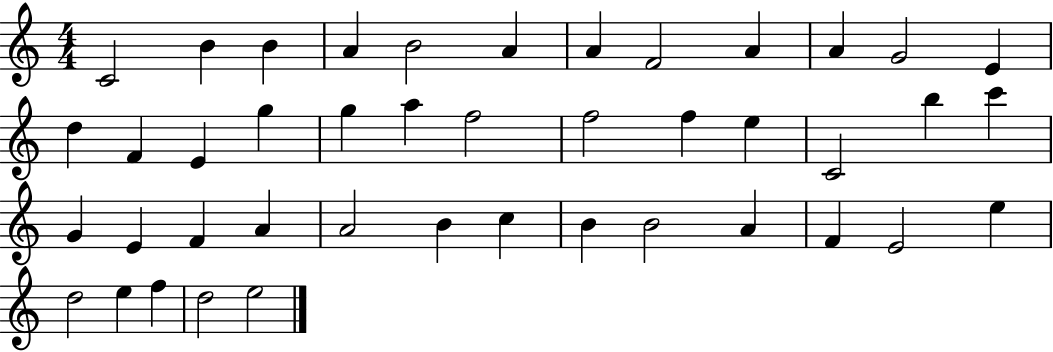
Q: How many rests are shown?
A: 0